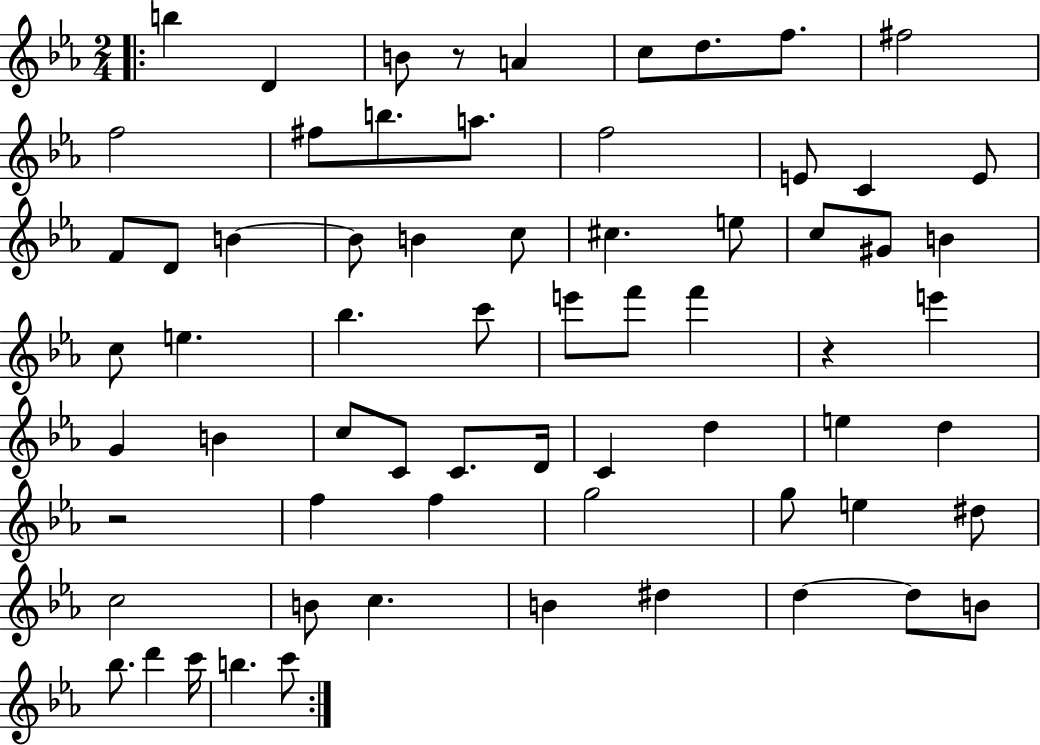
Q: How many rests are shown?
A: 3